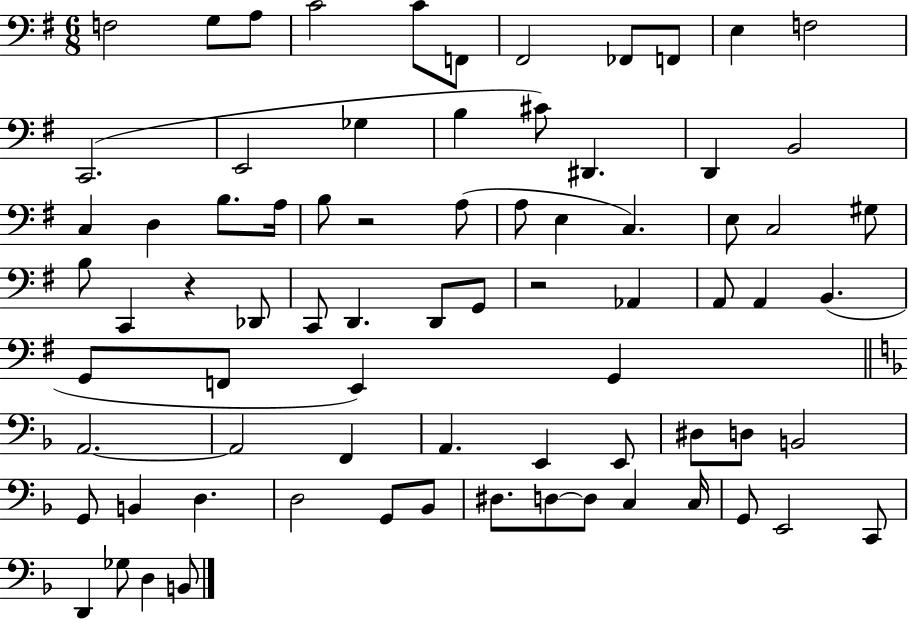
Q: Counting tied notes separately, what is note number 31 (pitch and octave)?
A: G#3